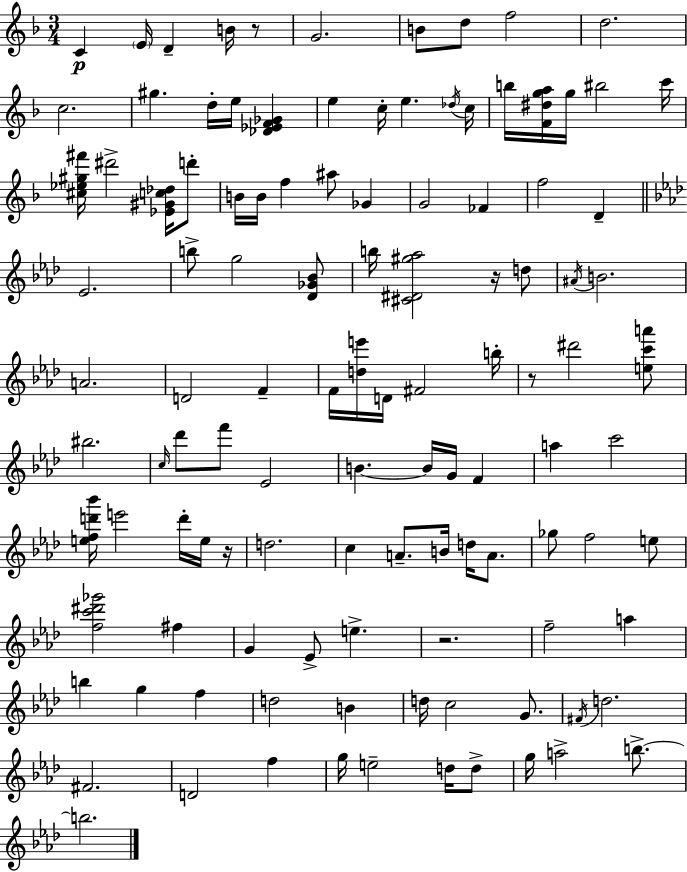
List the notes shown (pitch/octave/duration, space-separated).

C4/q E4/s D4/q B4/s R/e G4/h. B4/e D5/e F5/h D5/h. C5/h. G#5/q. D5/s E5/s [Db4,Eb4,F4,Gb4]/q E5/q C5/s E5/q. {Db5/s} C5/s B5/s [F4,D#5,G5,A5]/s G5/s B#5/h C6/s [C#5,Eb5,G#5,F#6]/s D#6/h [Eb4,G#4,C5,Db5]/s D6/e B4/s B4/s F5/q A#5/e Gb4/q G4/h Fb4/q F5/h D4/q Eb4/h. B5/e G5/h [Db4,Gb4,Bb4]/e B5/s [C#4,D#4,G#5,Ab5]/h R/s D5/e {A#4/s} B4/h. A4/h. D4/h F4/q F4/s [D5,E6]/s D4/s F#4/h B5/s R/e D#6/h [E5,C6,A6]/e B#5/h. {C5/s} Db6/e F6/e Eb4/h B4/q. B4/s G4/s F4/q A5/q C6/h [E5,F5,D6,Bb6]/s E6/h D6/s E5/s R/s D5/h. C5/q A4/e. B4/s D5/s A4/e. Gb5/e F5/h E5/e [F5,C6,D#6,Gb6]/h F#5/q G4/q Eb4/e E5/q. R/h. F5/h A5/q B5/q G5/q F5/q D5/h B4/q D5/s C5/h G4/e. {F#4/s} D5/h. F#4/h. D4/h F5/q G5/s E5/h D5/s D5/e G5/s A5/h B5/e. B5/h.